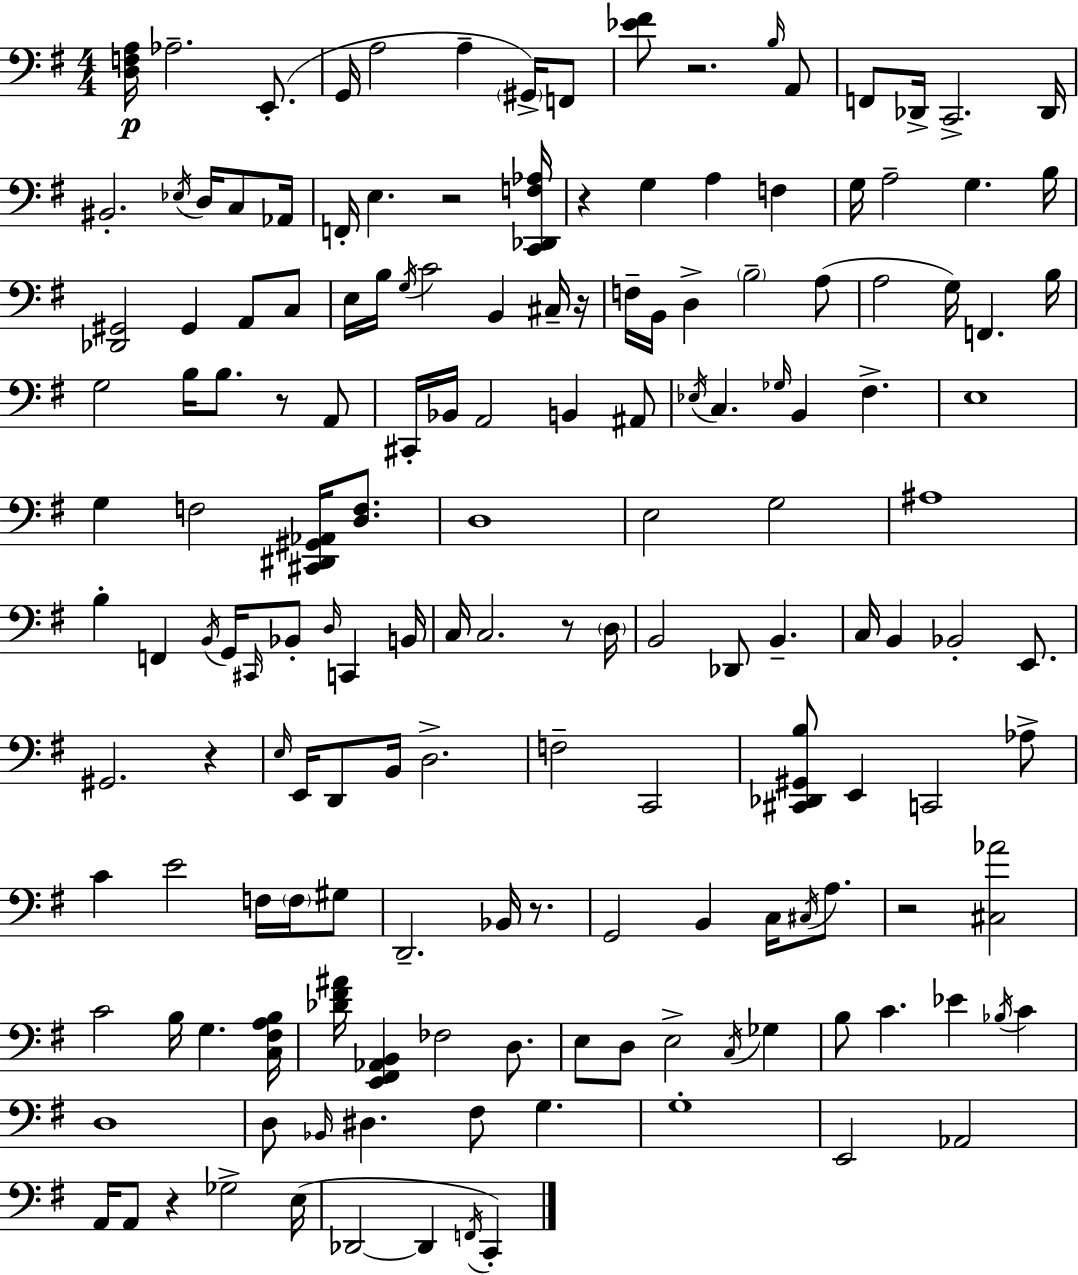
[D3,F3,A3]/s Ab3/h. E2/e. G2/s A3/h A3/q G#2/s F2/e [Eb4,F#4]/e R/h. {B3/s} A2/e F2/e Db2/s C2/h. Db2/s B#2/h. {Eb3/s} D3/s C3/e Ab2/s F2/s E3/q. R/h [C2,Db2,F3,Ab3]/s R/q G3/q A3/q F3/q G3/s A3/h G3/q. B3/s [Db2,G#2]/h G#2/q A2/e C3/e E3/s B3/s {G3/s} C4/h B2/q C#3/s R/s F3/s B2/s D3/q B3/h A3/e A3/h G3/s F2/q. B3/s G3/h B3/s B3/e. R/e A2/e C#2/s Bb2/s A2/h B2/q A#2/e {Eb3/s} C3/q. {Gb3/s} B2/q F#3/q. E3/w G3/q F3/h [C#2,D#2,G#2,Ab2]/s [D3,F3]/e. D3/w E3/h G3/h A#3/w B3/q F2/q {B2/s} G2/s {C#2/s} Bb2/e {D3/s} C2/q B2/s C3/s C3/h. R/e D3/s B2/h Db2/e B2/q. C3/s B2/q Bb2/h E2/e. G#2/h. R/q {E3/s} E2/s D2/e B2/s D3/h. F3/h C2/h [C#2,Db2,G#2,B3]/e E2/q C2/h Ab3/e C4/q E4/h F3/s F3/s G#3/e D2/h. Bb2/s R/e. G2/h B2/q C3/s {C#3/s} A3/e. R/h [C#3,Ab4]/h C4/h B3/s G3/q. [C3,F#3,A3,B3]/s [Db4,F#4,A#4]/s [E2,F#2,Ab2,B2]/q Fb3/h D3/e. E3/e D3/e E3/h {C3/s} Gb3/q B3/e C4/q. Eb4/q {Bb3/s} C4/q D3/w D3/e {Bb2/s} D#3/q. F#3/e G3/q. G3/w E2/h Ab2/h A2/s A2/e R/q Gb3/h E3/s Db2/h Db2/q {F2/s} C2/q